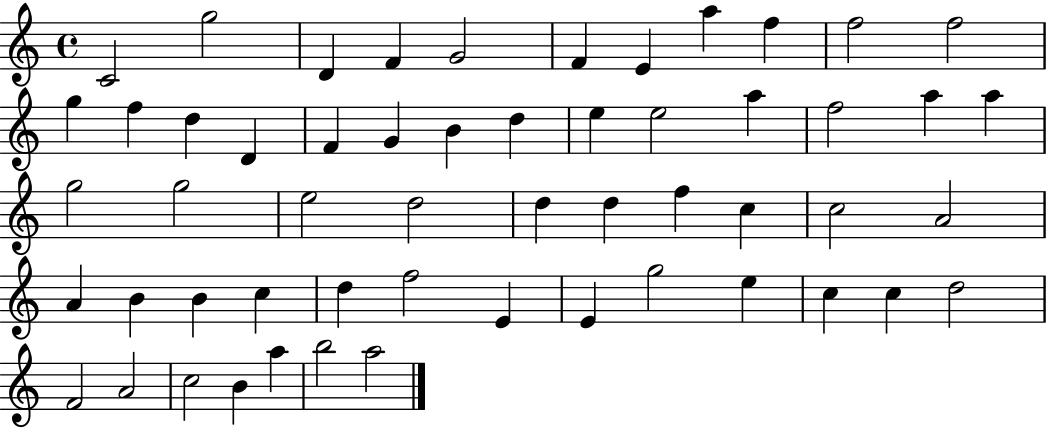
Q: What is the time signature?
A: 4/4